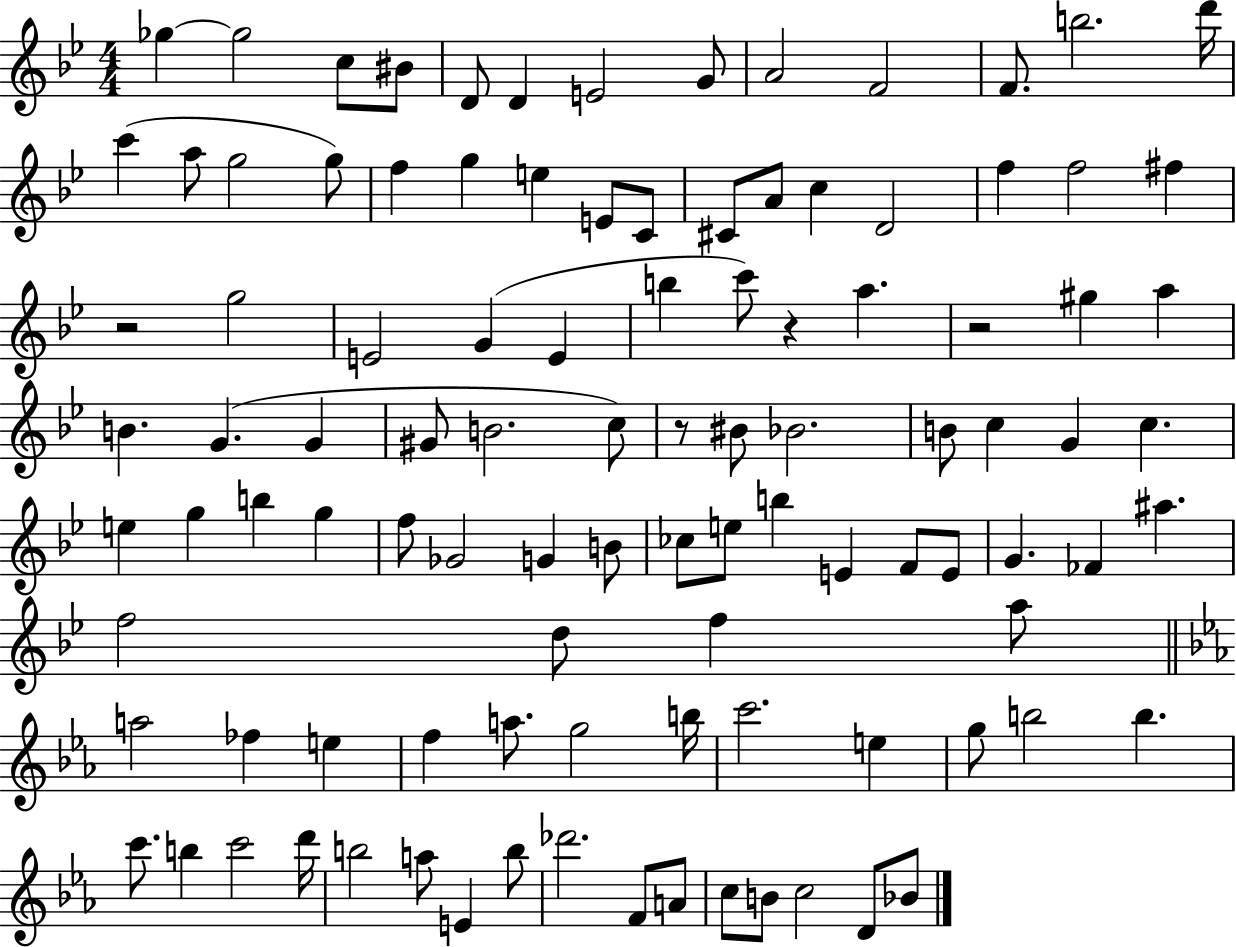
Gb5/q Gb5/h C5/e B#4/e D4/e D4/q E4/h G4/e A4/h F4/h F4/e. B5/h. D6/s C6/q A5/e G5/h G5/e F5/q G5/q E5/q E4/e C4/e C#4/e A4/e C5/q D4/h F5/q F5/h F#5/q R/h G5/h E4/h G4/q E4/q B5/q C6/e R/q A5/q. R/h G#5/q A5/q B4/q. G4/q. G4/q G#4/e B4/h. C5/e R/e B#4/e Bb4/h. B4/e C5/q G4/q C5/q. E5/q G5/q B5/q G5/q F5/e Gb4/h G4/q B4/e Cb5/e E5/e B5/q E4/q F4/e E4/e G4/q. Fb4/q A#5/q. F5/h D5/e F5/q A5/e A5/h Fb5/q E5/q F5/q A5/e. G5/h B5/s C6/h. E5/q G5/e B5/h B5/q. C6/e. B5/q C6/h D6/s B5/h A5/e E4/q B5/e Db6/h. F4/e A4/e C5/e B4/e C5/h D4/e Bb4/e